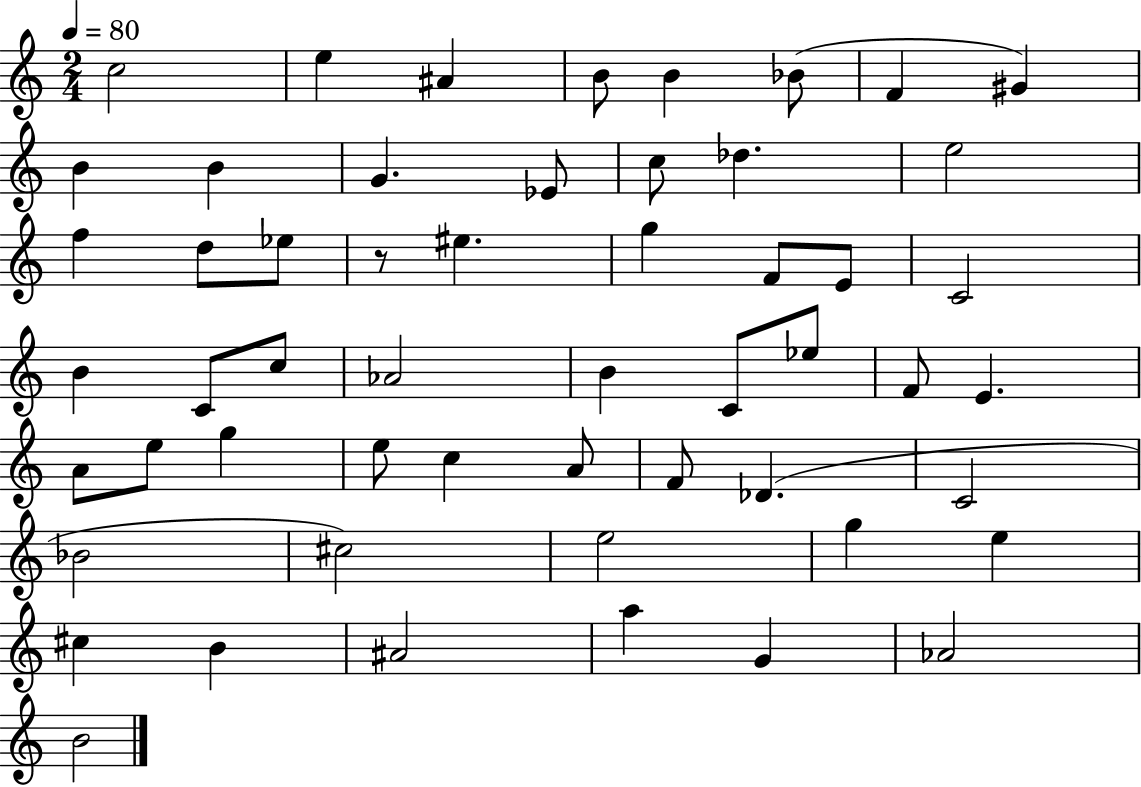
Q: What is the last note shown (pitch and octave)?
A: B4